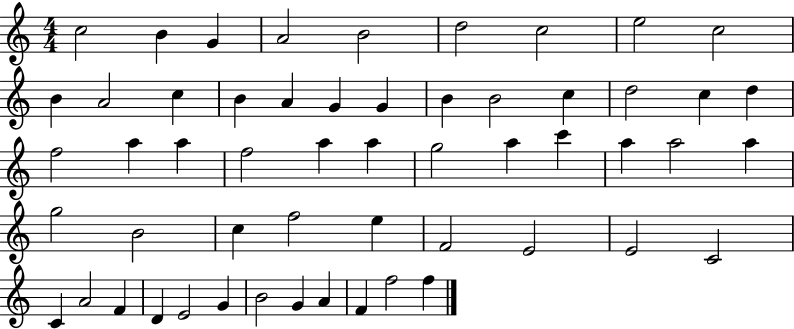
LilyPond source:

{
  \clef treble
  \numericTimeSignature
  \time 4/4
  \key c \major
  c''2 b'4 g'4 | a'2 b'2 | d''2 c''2 | e''2 c''2 | \break b'4 a'2 c''4 | b'4 a'4 g'4 g'4 | b'4 b'2 c''4 | d''2 c''4 d''4 | \break f''2 a''4 a''4 | f''2 a''4 a''4 | g''2 a''4 c'''4 | a''4 a''2 a''4 | \break g''2 b'2 | c''4 f''2 e''4 | f'2 e'2 | e'2 c'2 | \break c'4 a'2 f'4 | d'4 e'2 g'4 | b'2 g'4 a'4 | f'4 f''2 f''4 | \break \bar "|."
}